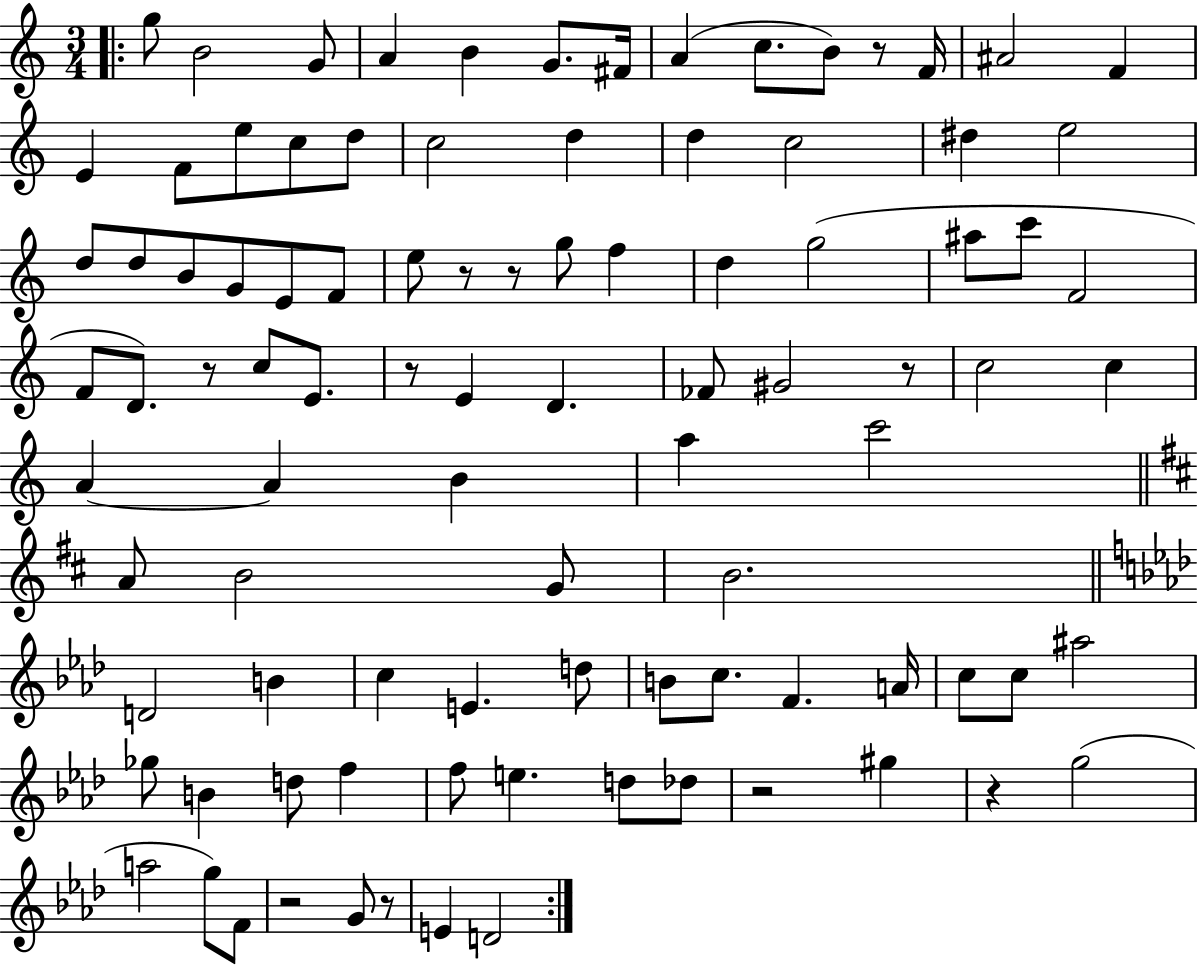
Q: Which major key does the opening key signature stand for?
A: C major